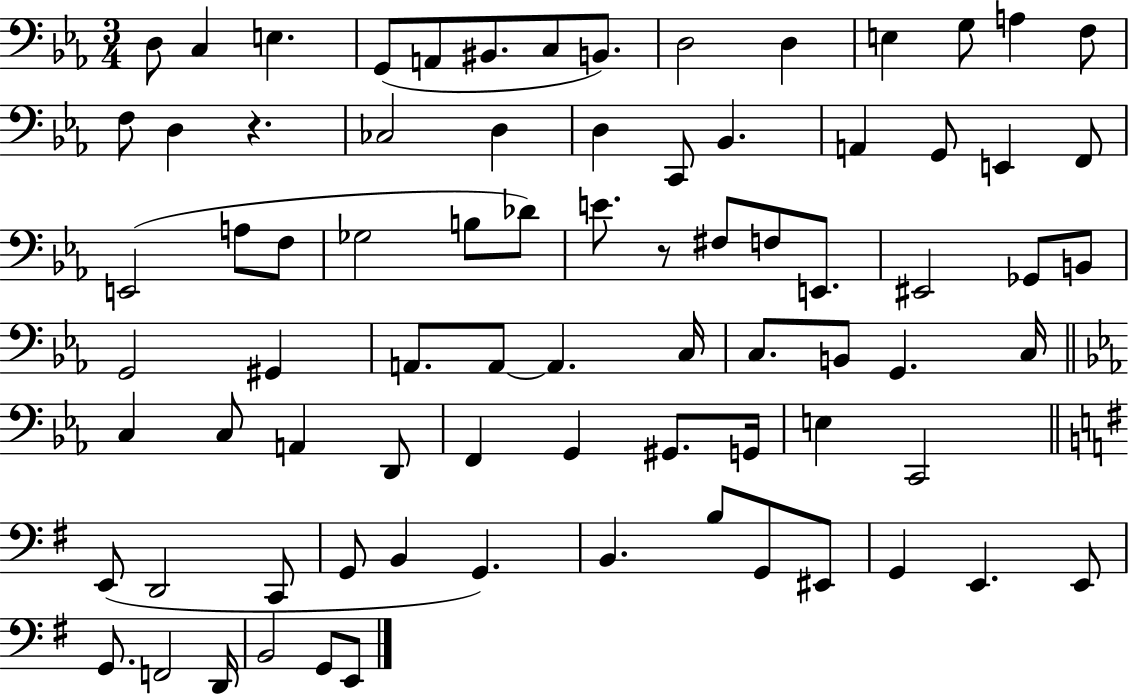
{
  \clef bass
  \numericTimeSignature
  \time 3/4
  \key ees \major
  d8 c4 e4. | g,8( a,8 bis,8. c8 b,8.) | d2 d4 | e4 g8 a4 f8 | \break f8 d4 r4. | ces2 d4 | d4 c,8 bes,4. | a,4 g,8 e,4 f,8 | \break e,2( a8 f8 | ges2 b8 des'8) | e'8. r8 fis8 f8 e,8. | eis,2 ges,8 b,8 | \break g,2 gis,4 | a,8. a,8~ a,4. c16 | c8. b,8 g,4. c16 | \bar "||" \break \key ees \major c4 c8 a,4 d,8 | f,4 g,4 gis,8. g,16 | e4 c,2 | \bar "||" \break \key e \minor e,8( d,2 c,8 | g,8 b,4 g,4.) | b,4. b8 g,8 eis,8 | g,4 e,4. e,8 | \break g,8. f,2 d,16 | b,2 g,8 e,8 | \bar "|."
}